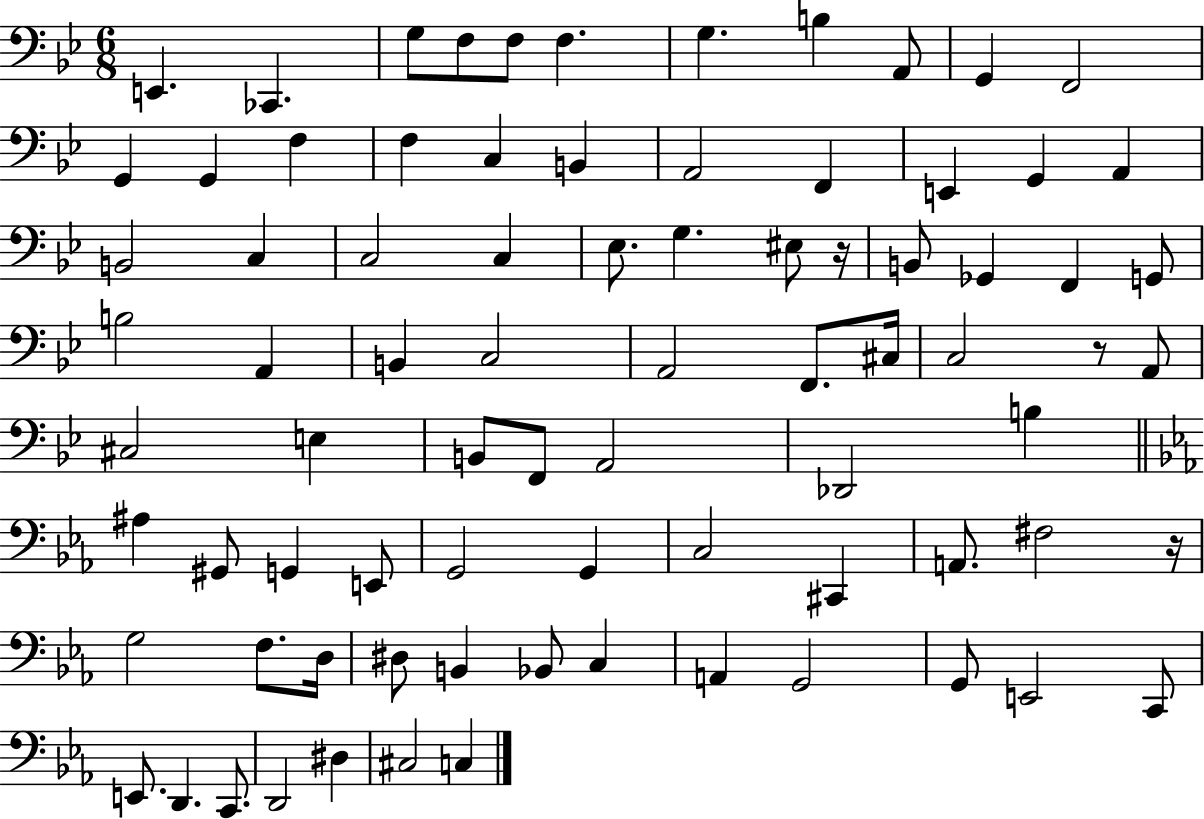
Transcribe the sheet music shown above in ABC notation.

X:1
T:
M:6/8
L:1/8
K:Bb clef=bass
=E,,3 _C,,3 | G, F, F, F,3 | G,3 =B,2 A,, | G,,2 F,,4 |
G,,2 G,,2 F,2 | F,2 C,2 =B,,2 | A,,4 F,,2 | =E,,2 G,,2 A,,2 |
=B,,4 C,2 | C,4 C,2 | E,3/2 G,3 ^E, z/2 | =B,, _G,,2 F,,2 =G,, |
=B,4 A,,2 | =B,,2 C,4 | A,,4 F,,3/2 ^C,/2 | C,4 z A,, |
^C,4 =E,2 | =B,, F,, A,,4 | _D,,4 =B,2 ||
K:Eb clef=bass
^A,2 ^G,, =G,,2 =E,, | G,,4 G,,2 | C,4 ^C,,2 | =A,,3/2 ^F,4 z/2 |
G,4 F,3/2 D,/2 | ^D, =B,,2 _B,, C,2 | =A,,2 G,,4 | G,, =E,,4 C,, |
=E,,3/2 D,,3 C,,3/2 | D,,4 ^D,2 | ^C,4 =C,2 |]